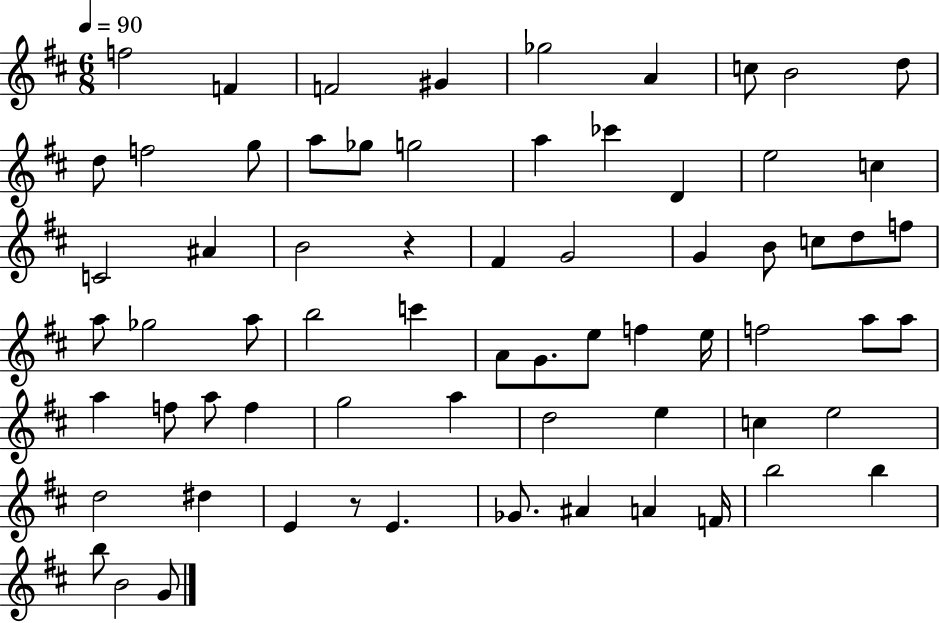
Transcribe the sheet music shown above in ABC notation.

X:1
T:
M:6/8
L:1/8
Q:1/4=90
K:D
=f4 =F2 | =F4 ^G2 | _g4 A2 | =c B4 d |
d =f4 g | a _g =g4 | a2 _c'2 D2 | e4 =c2 |
=C4 ^A2 | B4 z2 | F2 G4 | G2 B =c d =f |
a _g4 a | b4 =c'2 | A G3/2 e =f2 e/2 | =f4 a a |
a2 =f a =f2 | g4 a2 | d4 e2 | =c2 e4 |
d4 ^d2 | E2 z E3 | _G3/2 ^A2 =A2 =F/2 | b4 b2 |
b B4 G |]